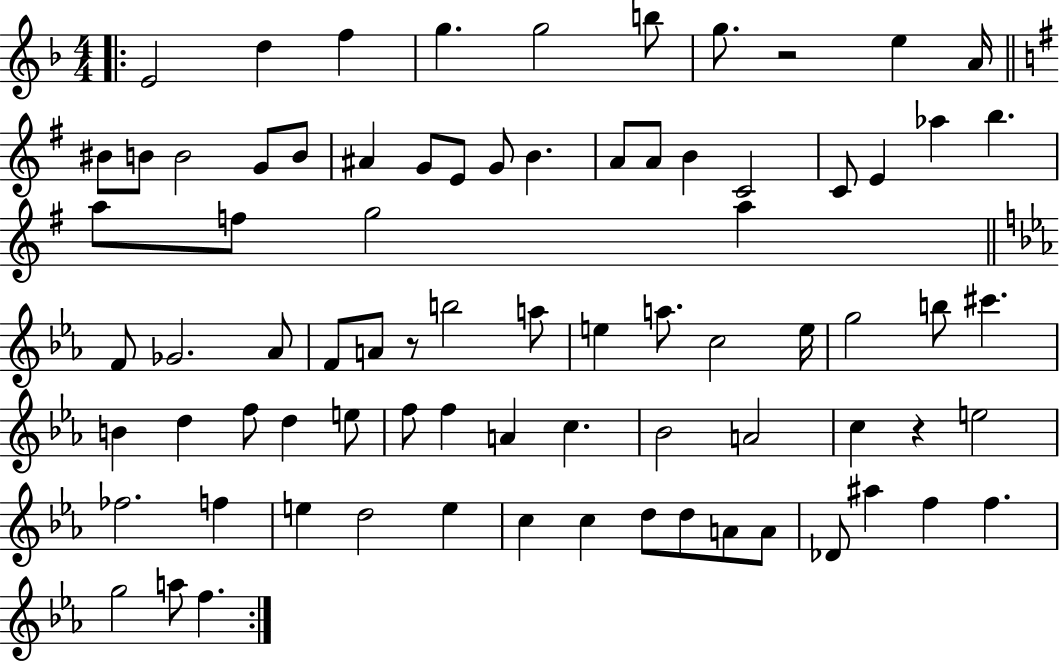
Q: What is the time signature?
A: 4/4